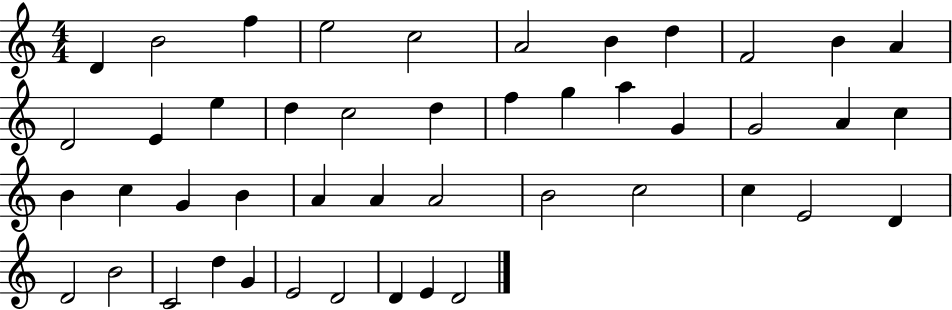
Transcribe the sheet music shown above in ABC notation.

X:1
T:
M:4/4
L:1/8
K:C
D2 B4 f2 | e4 c4 | A4 B2 d2 | F4 B2 A2 |
D4 E2 e2 | d2 c4 d2 | f2 g2 a2 G2 | G4 A2 c2 |
B2 c2 G2 B2 | A2 A2 A4 | B4 c4 | c2 E4 D2 |
D4 B4 | C4 d2 G2 | E4 D4 | D2 E2 D4 |]